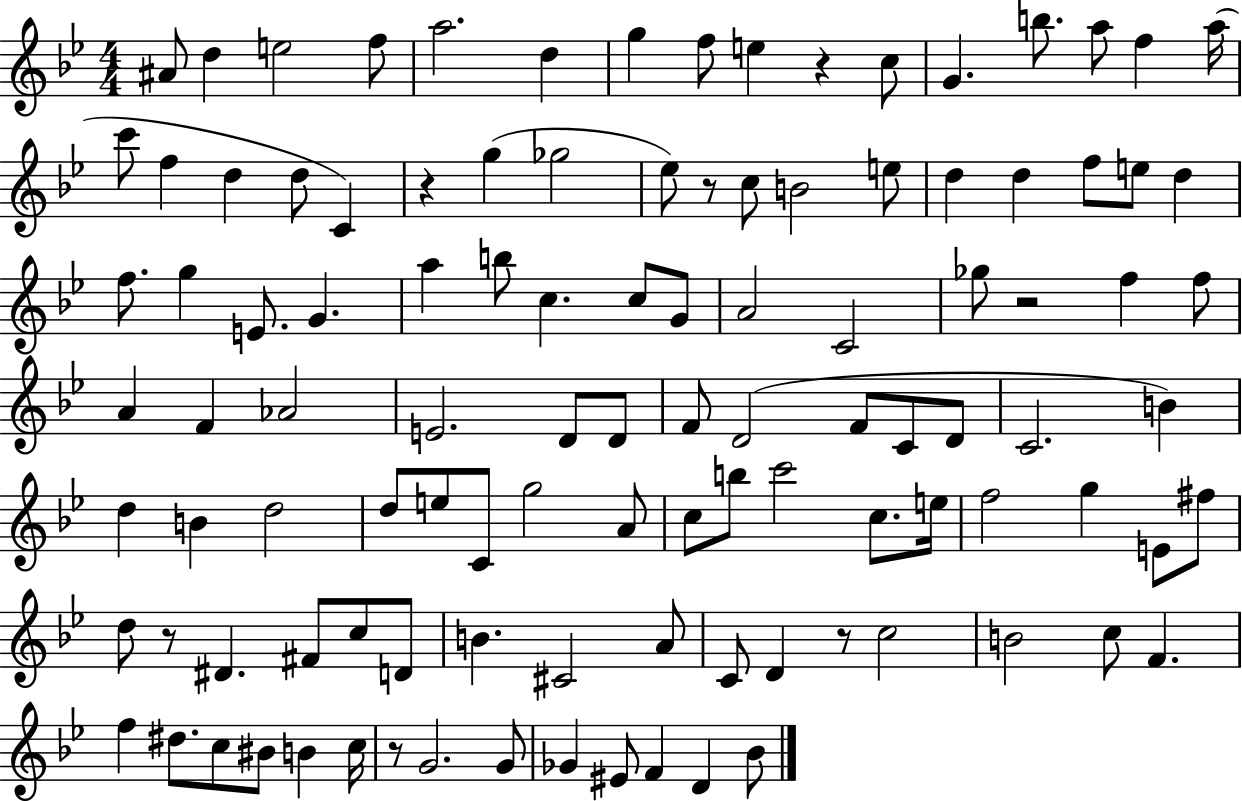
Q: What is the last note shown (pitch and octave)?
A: Bb4